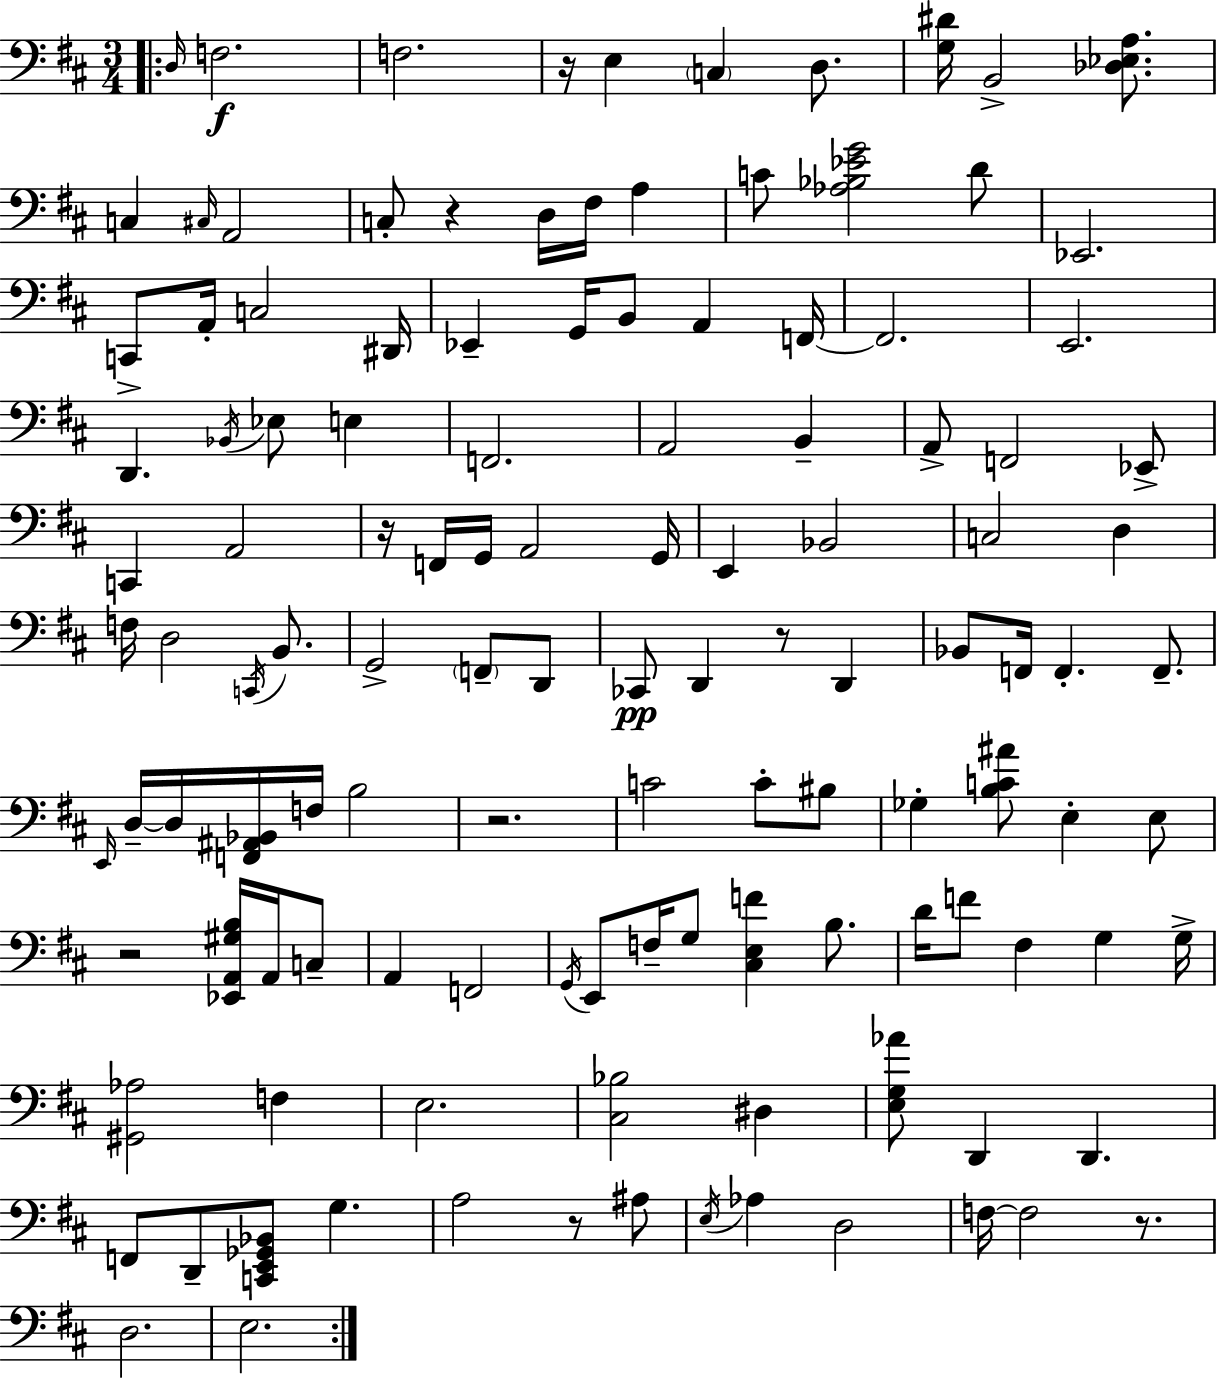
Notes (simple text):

{D3/s} F3/h. F3/h. R/s E3/q C3/q D3/e. [G3,D#4]/s B2/h [Db3,Eb3,A3]/e. C3/q {C#3/s} A2/h C3/e R/q D3/s F#3/s A3/q C4/e [Ab3,Bb3,Eb4,G4]/h D4/e Eb2/h. C2/e A2/s C3/h D#2/s Eb2/q G2/s B2/e A2/q F2/s F2/h. E2/h. D2/q. {Bb2/s} Eb3/e E3/q F2/h. A2/h B2/q A2/e F2/h Eb2/e C2/q A2/h R/s F2/s G2/s A2/h G2/s E2/q Bb2/h C3/h D3/q F3/s D3/h {C2/s} B2/e. G2/h F2/e D2/e Cb2/e D2/q R/e D2/q Bb2/e F2/s F2/q. F2/e. {E2/s} D3/s D3/s [F2,A#2,Bb2]/s F3/s B3/h R/h. C4/h C4/e B#3/e Gb3/q [B3,C4,A#4]/e E3/q E3/e R/h [Eb2,A2,G#3,B3]/s A2/s C3/e A2/q F2/h {G2/s} E2/e F3/s G3/e [C#3,E3,F4]/q B3/e. D4/s F4/e F#3/q G3/q G3/s [G#2,Ab3]/h F3/q E3/h. [C#3,Bb3]/h D#3/q [E3,G3,Ab4]/e D2/q D2/q. F2/e D2/e [C2,E2,Gb2,Bb2]/e G3/q. A3/h R/e A#3/e {E3/s} Ab3/q D3/h F3/s F3/h R/e. D3/h. E3/h.